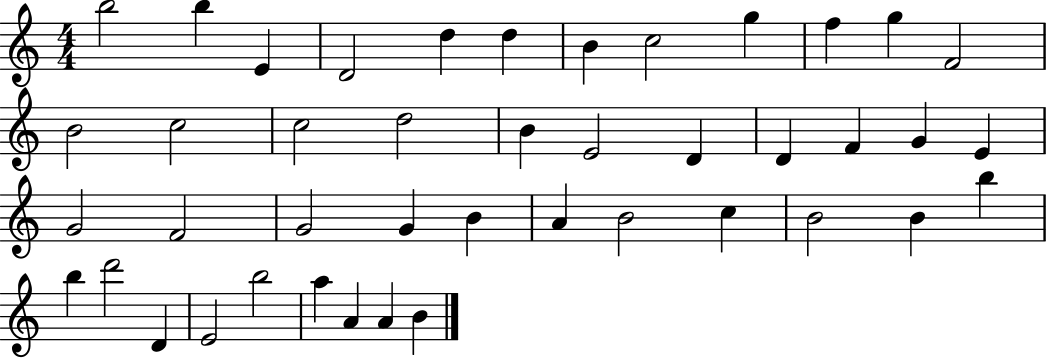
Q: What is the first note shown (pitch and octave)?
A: B5